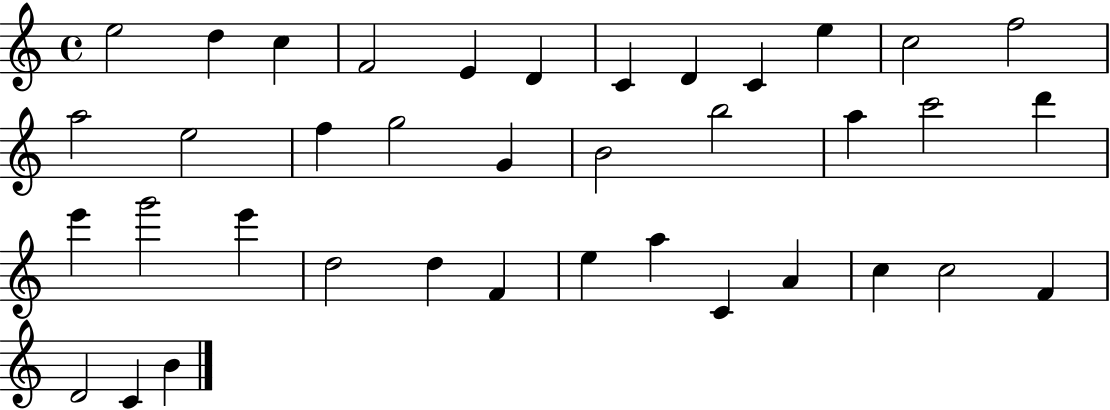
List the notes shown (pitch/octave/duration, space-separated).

E5/h D5/q C5/q F4/h E4/q D4/q C4/q D4/q C4/q E5/q C5/h F5/h A5/h E5/h F5/q G5/h G4/q B4/h B5/h A5/q C6/h D6/q E6/q G6/h E6/q D5/h D5/q F4/q E5/q A5/q C4/q A4/q C5/q C5/h F4/q D4/h C4/q B4/q